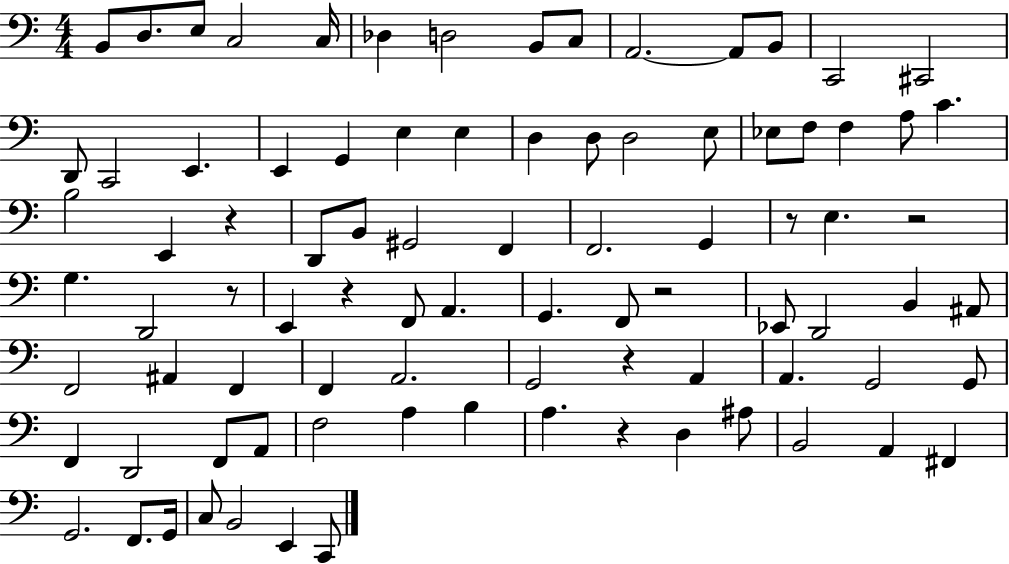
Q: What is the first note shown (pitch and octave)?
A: B2